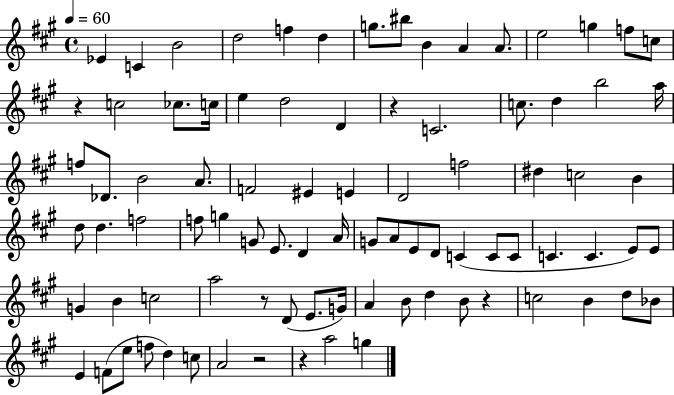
{
  \clef treble
  \time 4/4
  \defaultTimeSignature
  \key a \major
  \tempo 4 = 60
  ees'4 c'4 b'2 | d''2 f''4 d''4 | g''8. bis''8 b'4 a'4 a'8. | e''2 g''4 f''8 c''8 | \break r4 c''2 ces''8. c''16 | e''4 d''2 d'4 | r4 c'2. | c''8. d''4 b''2 a''16 | \break f''8 des'8. b'2 a'8. | f'2 eis'4 e'4 | d'2 f''2 | dis''4 c''2 b'4 | \break d''8 d''4. f''2 | f''8 g''4 g'8 e'8. d'4 a'16 | g'8 a'8 e'8 d'8 c'4( c'8 c'8 | c'4. c'4. e'8) e'8 | \break g'4 b'4 c''2 | a''2 r8 d'8( e'8. g'16) | a'4 b'8 d''4 b'8 r4 | c''2 b'4 d''8 bes'8 | \break e'4 f'8( e''8 f''8 d''4) c''8 | a'2 r2 | r4 a''2 g''4 | \bar "|."
}